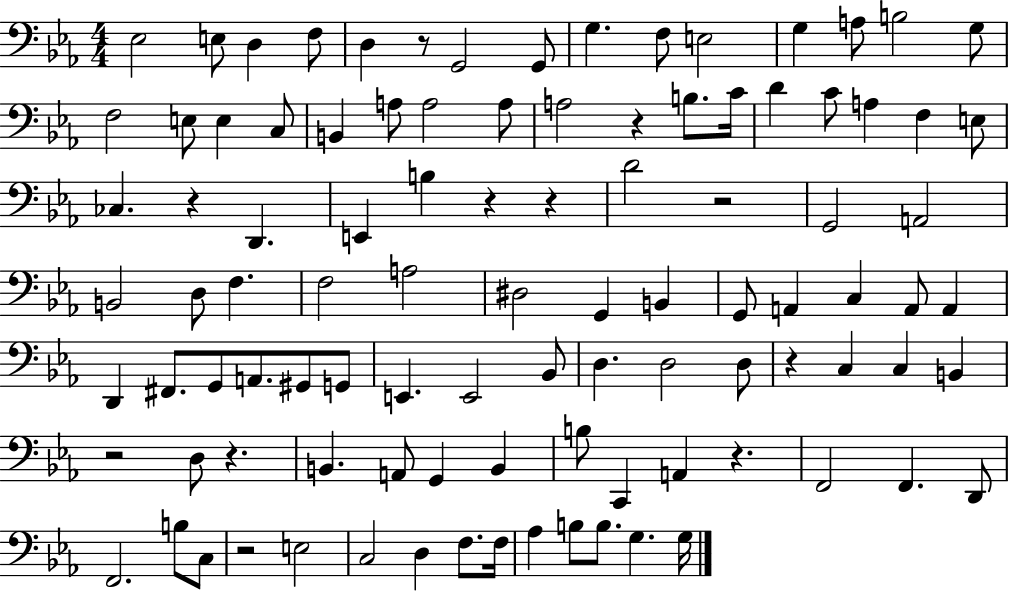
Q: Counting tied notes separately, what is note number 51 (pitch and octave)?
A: D2